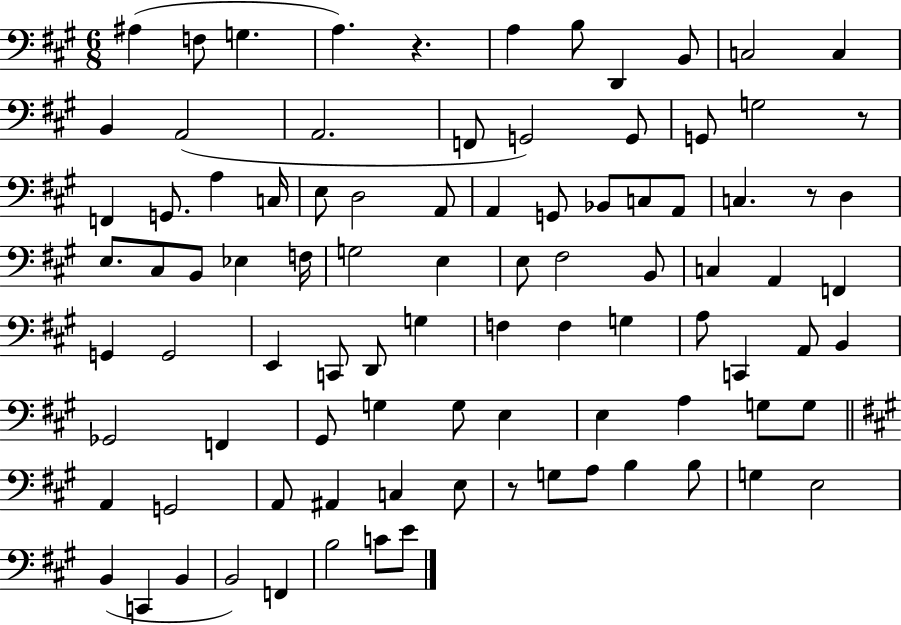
X:1
T:
M:6/8
L:1/8
K:A clef=bass
(^A,2 =F, =G,3 | A,3) z3 | A,2 B, D,,2 B,, | =C,4 =C,2 |
B,,2 (A,,4 | A,,6 | =F,, =G,,4) =G,, | =G,, =G,4 z |
=F,,2 =G,,3/2 A,2 =C,/2 | E, D,4 A,, | A,,2 =G,, _B,, =C, A,, | =C,3 z D,2 |
E,3/2 C, B,, _E,2 =F,/2 | =G,4 E,2 | E, F,4 B,, | =C,2 A,,2 =F,,2 |
=G,,2 =G,,4 | E,,2 =C,, D,, =G,2 | =F,2 =F,2 =G,2 | A, =C,,2 A,, B,,2 |
_G,,4 =F,,2 | G,, =G,2 =G, E,2 | E,2 A,2 =G, =G, ||
K:A clef=bass
A,,2 =G,,4 | A,, ^A,,2 =C,2 E, | z =G, A, B,2 B, | =G,2 E,4 |
(B,,2 =C,,2 B,,2 | B,,4) =F,,2 | B,4 =C E |]